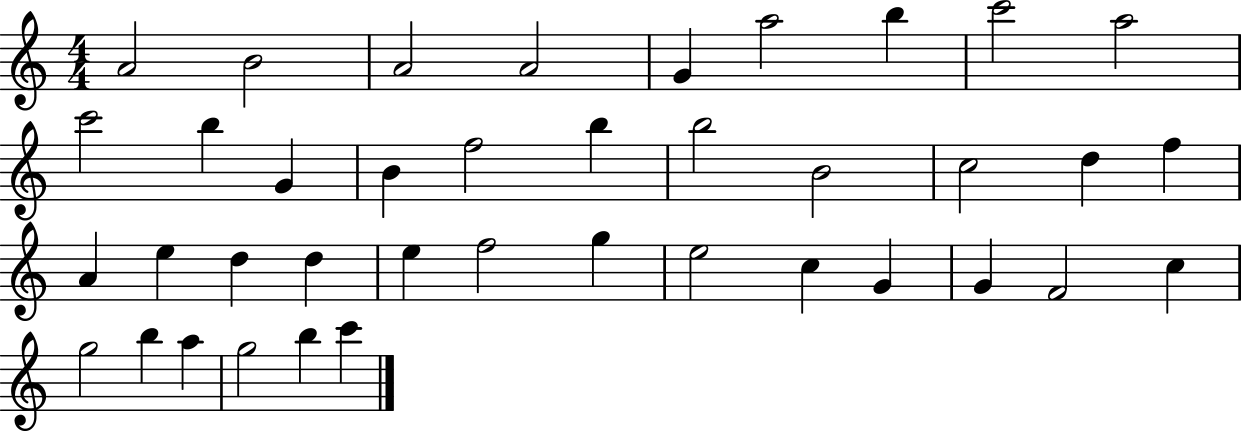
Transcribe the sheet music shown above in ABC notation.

X:1
T:
M:4/4
L:1/8
K:C
A4 B4 | A4 A4 | G2 a4 b2 | c'4 a4 |
c'4 b2 G2 | B2 f4 b2 | b4 B4 | c4 d2 f2 |
A2 e2 d2 d2 | e2 f4 g2 | e4 c2 G2 | G2 F4 c2 |
g4 b2 a2 | g4 b2 c'2 |]